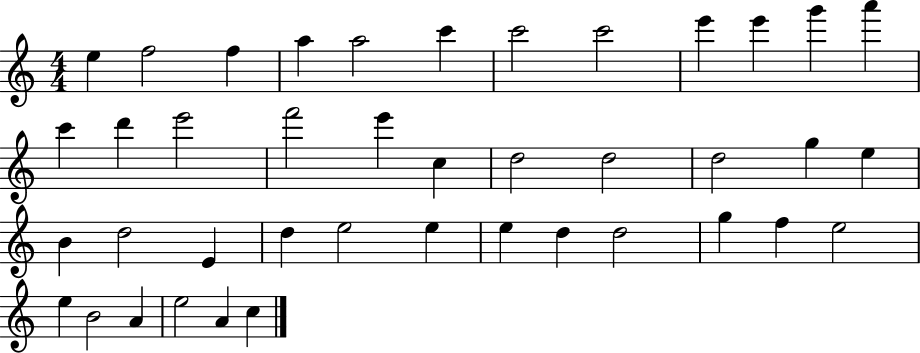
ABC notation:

X:1
T:
M:4/4
L:1/8
K:C
e2 f4 f2 | a2 a4 c'2 | c'4 c'4 | e'2 e'2 g'2 a'2 |
c'2 d'2 e'4 | f'4 e'2 c2 | d4 d4 | d4 g2 e2 |
B2 d4 E2 | d2 e4 e2 | e2 d2 d4 | g2 f2 e4 |
e2 B4 A2 | e4 A2 c2 |]